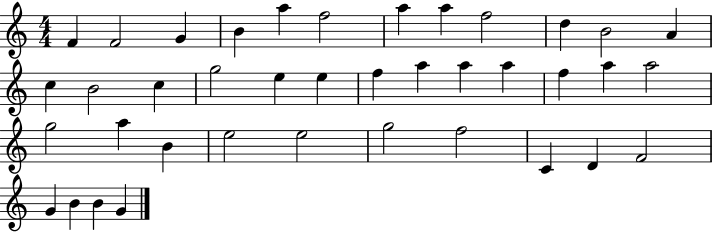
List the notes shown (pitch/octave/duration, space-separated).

F4/q F4/h G4/q B4/q A5/q F5/h A5/q A5/q F5/h D5/q B4/h A4/q C5/q B4/h C5/q G5/h E5/q E5/q F5/q A5/q A5/q A5/q F5/q A5/q A5/h G5/h A5/q B4/q E5/h E5/h G5/h F5/h C4/q D4/q F4/h G4/q B4/q B4/q G4/q